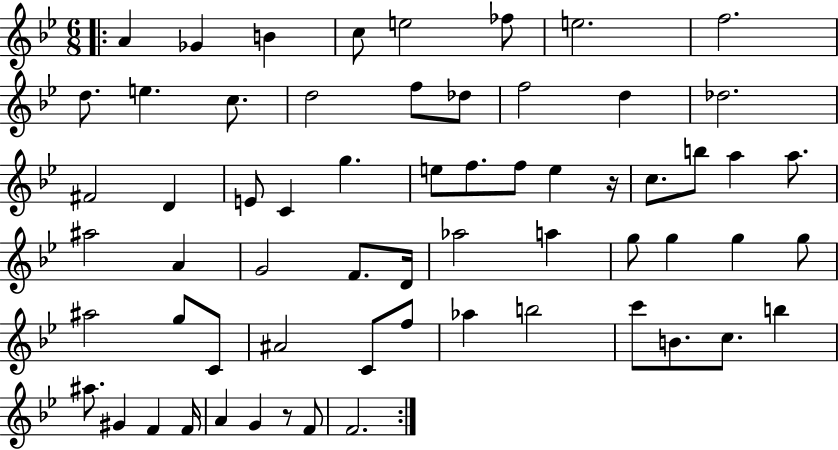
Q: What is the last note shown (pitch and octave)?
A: F4